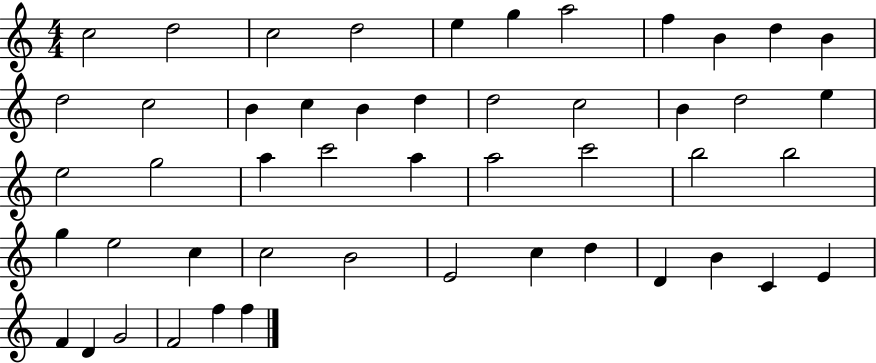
C5/h D5/h C5/h D5/h E5/q G5/q A5/h F5/q B4/q D5/q B4/q D5/h C5/h B4/q C5/q B4/q D5/q D5/h C5/h B4/q D5/h E5/q E5/h G5/h A5/q C6/h A5/q A5/h C6/h B5/h B5/h G5/q E5/h C5/q C5/h B4/h E4/h C5/q D5/q D4/q B4/q C4/q E4/q F4/q D4/q G4/h F4/h F5/q F5/q